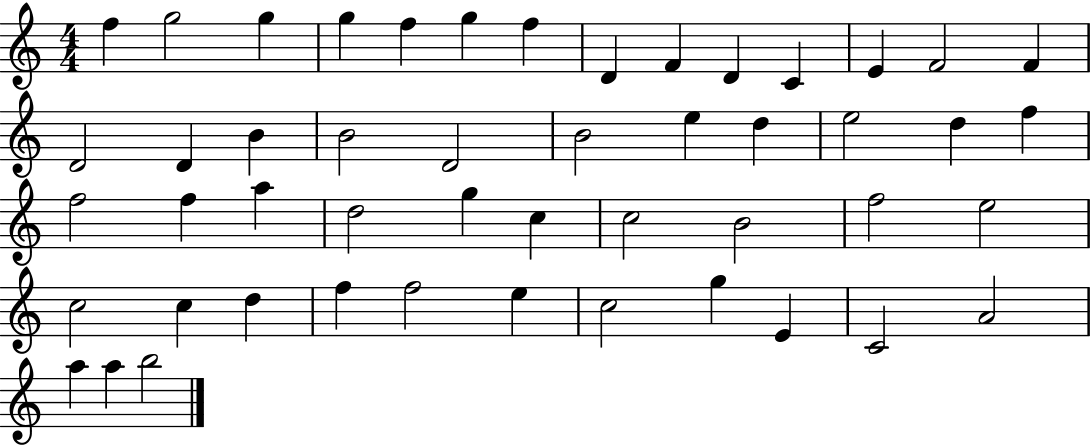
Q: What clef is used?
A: treble